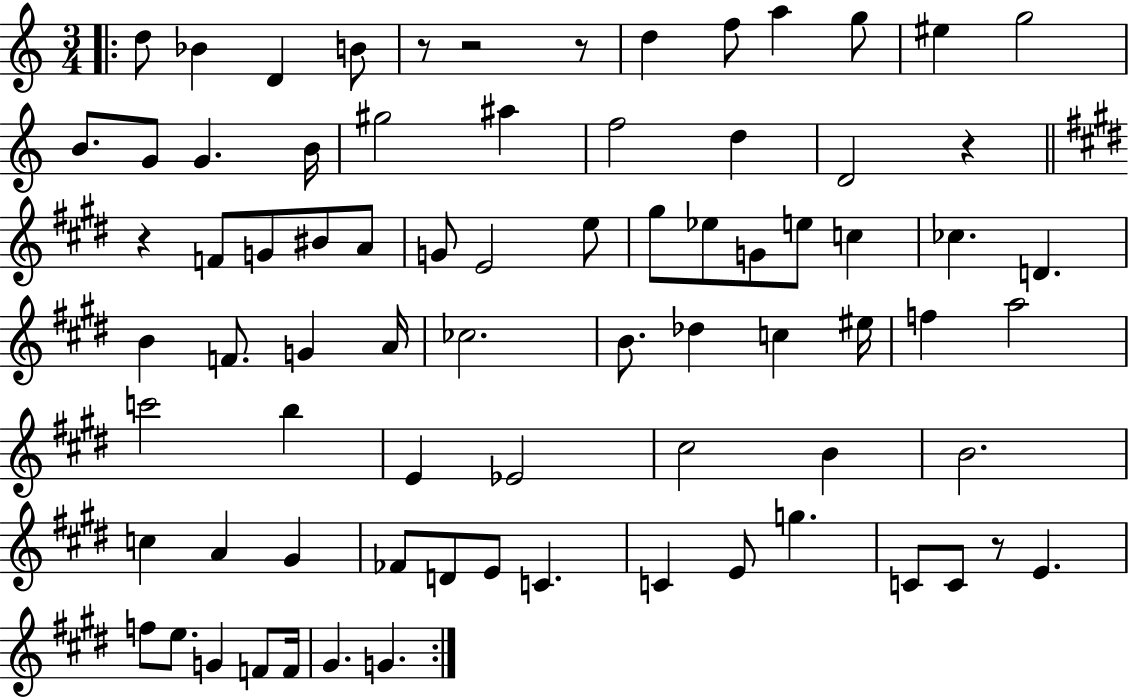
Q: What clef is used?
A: treble